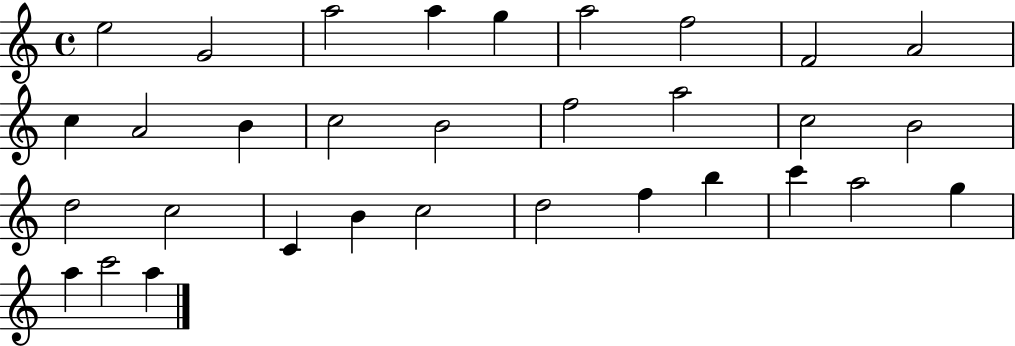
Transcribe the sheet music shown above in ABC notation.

X:1
T:
M:C
L:1/8
K:C
e4 G4 | a4 a2 g2 | a4 f4 | F4 A4 |
c2 A4 B2 | c4 B4 | f4 a4 | c4 B4 |
d4 c4 | C2 B2 c4 | d4 f2 b2 | c'2 a4 g2 |
a2 c'4 a2 |]